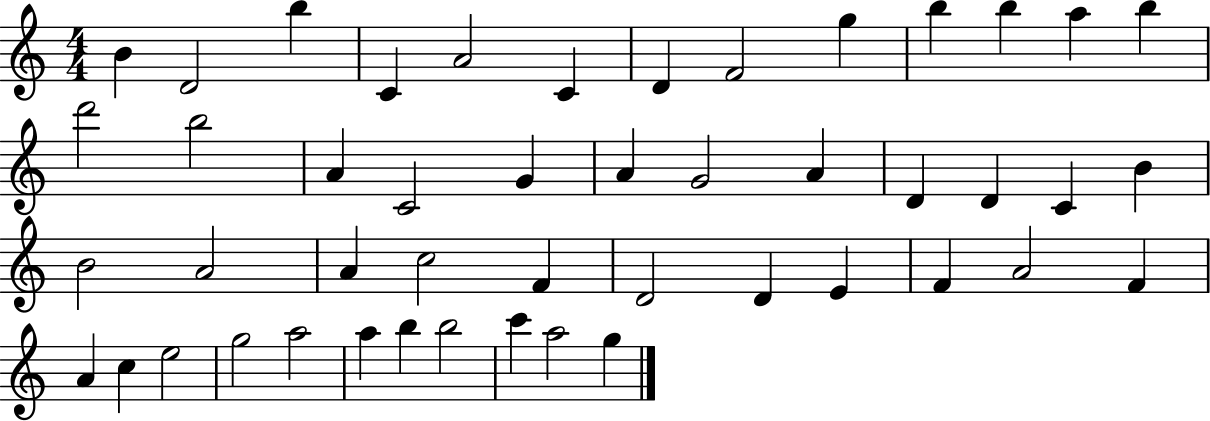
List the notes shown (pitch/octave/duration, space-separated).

B4/q D4/h B5/q C4/q A4/h C4/q D4/q F4/h G5/q B5/q B5/q A5/q B5/q D6/h B5/h A4/q C4/h G4/q A4/q G4/h A4/q D4/q D4/q C4/q B4/q B4/h A4/h A4/q C5/h F4/q D4/h D4/q E4/q F4/q A4/h F4/q A4/q C5/q E5/h G5/h A5/h A5/q B5/q B5/h C6/q A5/h G5/q